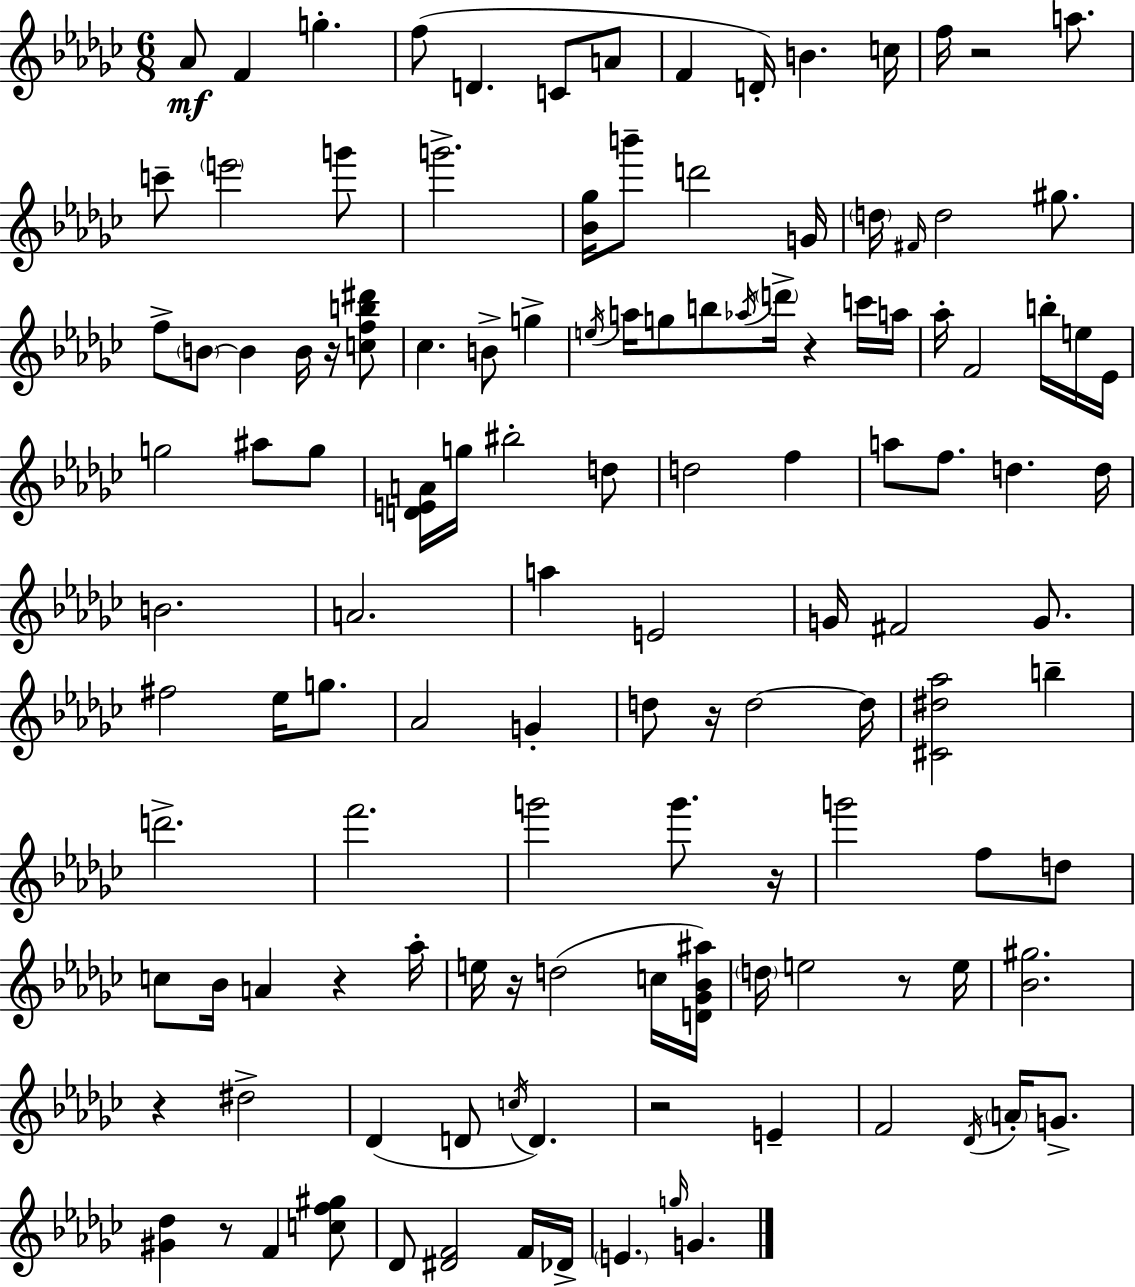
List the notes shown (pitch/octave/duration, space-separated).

Ab4/e F4/q G5/q. F5/e D4/q. C4/e A4/e F4/q D4/s B4/q. C5/s F5/s R/h A5/e. C6/e E6/h G6/e G6/h. [Bb4,Gb5]/s B6/e D6/h G4/s D5/s {F#4/s} D5/h G#5/e. F5/e B4/e B4/q B4/s R/s [C5,F5,B5,D#6]/e Cb5/q. B4/e G5/q {E5/s} A5/s G5/e B5/e {Ab5/s} D6/s R/q C6/s A5/s Ab5/s F4/h B5/s E5/s Eb4/s G5/h A#5/e G5/e [D4,E4,A4]/s G5/s B#5/h D5/e D5/h F5/q A5/e F5/e. D5/q. D5/s B4/h. A4/h. A5/q E4/h G4/s F#4/h G4/e. F#5/h Eb5/s G5/e. Ab4/h G4/q D5/e R/s D5/h D5/s [C#4,D#5,Ab5]/h B5/q D6/h. F6/h. G6/h G6/e. R/s G6/h F5/e D5/e C5/e Bb4/s A4/q R/q Ab5/s E5/s R/s D5/h C5/s [D4,Gb4,Bb4,A#5]/s D5/s E5/h R/e E5/s [Bb4,G#5]/h. R/q D#5/h Db4/q D4/e {C5/s} D4/q. R/h E4/q F4/h {Db4/s} A4/s G4/e. [G#4,Db5]/q R/e F4/q [C5,F5,G#5]/e Db4/e [D#4,F4]/h F4/s Db4/s E4/q. {G5/s} G4/q.